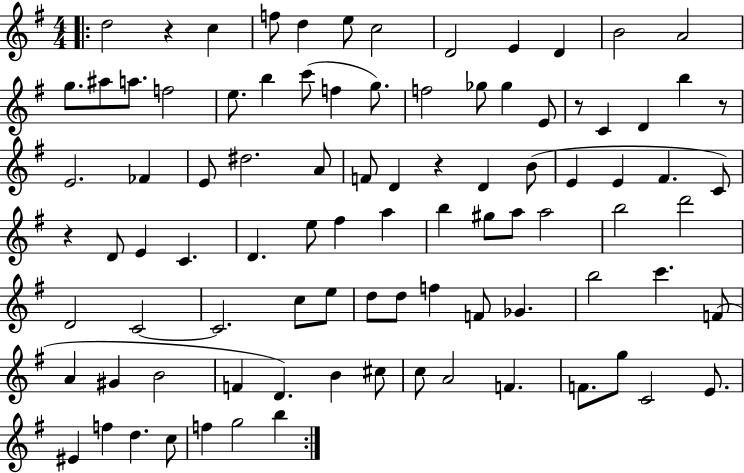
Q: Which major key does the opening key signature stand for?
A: G major